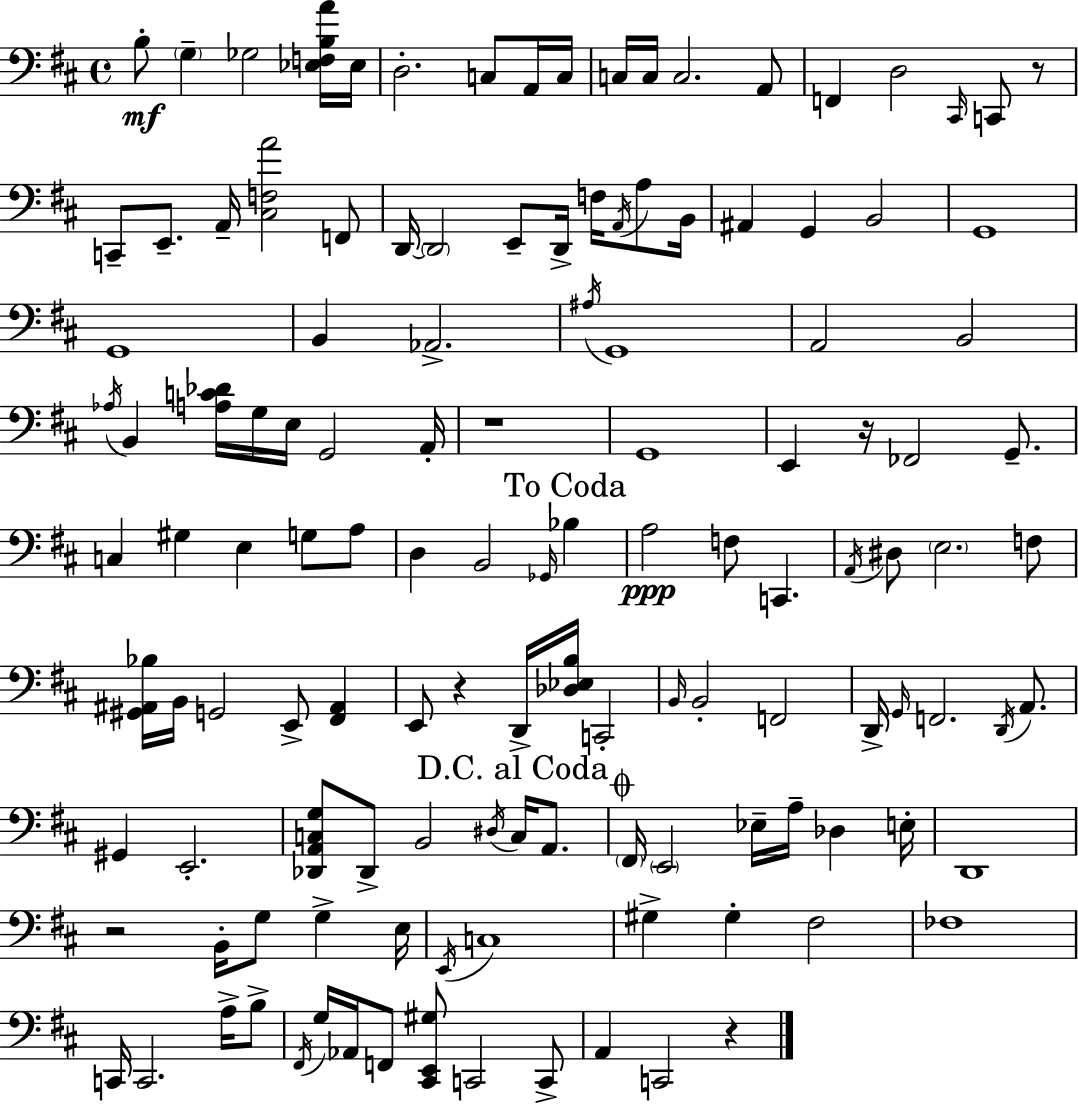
{
  \clef bass
  \time 4/4
  \defaultTimeSignature
  \key d \major
  b8-.\mf \parenthesize g4-- ges2 <ees f b a'>16 ees16 | d2.-. c8 a,16 c16 | c16 c16 c2. a,8 | f,4 d2 \grace { cis,16 } c,8 r8 | \break c,8-- e,8.-- a,16-- <cis f a'>2 f,8 | d,16~ \parenthesize d,2 e,8-- d,16-> f16 \acciaccatura { a,16 } a8 b,16 | ais,4 g,4 b,2 | g,1 | \break g,1 | b,4 aes,2.-> | \acciaccatura { ais16 } g,1 | a,2 b,2 | \break \acciaccatura { aes16 } b,4 <a c' des'>16 g16 e16 g,2 a,16-. | r1 | g,1 | e,4 r16 fes,2 g,8.-- | \break c4 gis4 e4 g8 a8 | d4 b,2 \grace { ges,16 } bes4 | \once \override Score.RehearsalMark.break-visibility = #begin-of-line-invisible \once \override Score.RehearsalMark.self-alignment-X = #RIGHT \mark "To Coda" a2\ppp f8 c,4. | \acciaccatura { a,16 } dis8 \parenthesize e2. f8 | \break <gis, ais, bes>16 b,16 g,2 e,8-> <fis, ais,>4 | e,8 r4 d,16-> <des ees b>16 c,2-. | \grace { b,16 } b,2-. f,2 | d,16-> \grace { g,16 } f,2. \acciaccatura { d,16 } a,8. | \break gis,4 e,2.-. | <des, a, c g>8 des,8-> b,2 \acciaccatura { dis16 } c16 a,8. | \once \override Score.RehearsalMark.break-visibility = #begin-of-line-invisible \once \override Score.RehearsalMark.self-alignment-X = #RIGHT \mark "D.C. al Coda" <>^\markup { \musicglyph "scripts.coda" } \parenthesize fis,16 \parenthesize e,2 ees16-- a16-- des4 e16-. | d,1 | \break r2 b,16-. g8 g4-> e16 | \acciaccatura { e,16 } c1 | gis4-> gis4-. fis2 | fes1 | \break c,16 c,2. a16-> b8-> | \acciaccatura { fis,16 } g16 aes,16 f,8 <cis, e, gis>8 c,2 c,8-> | a,4 c,2 r4 | \bar "|."
}